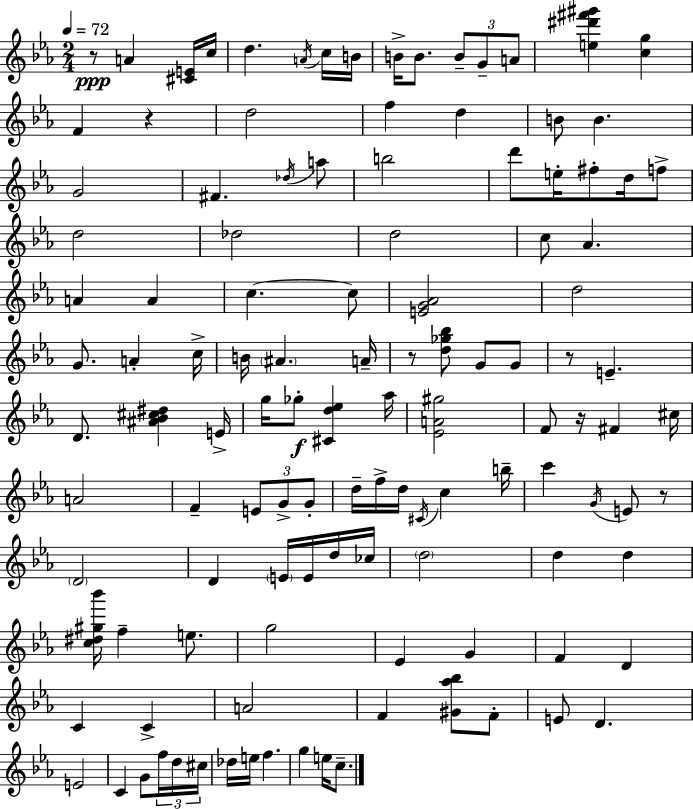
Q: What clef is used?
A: treble